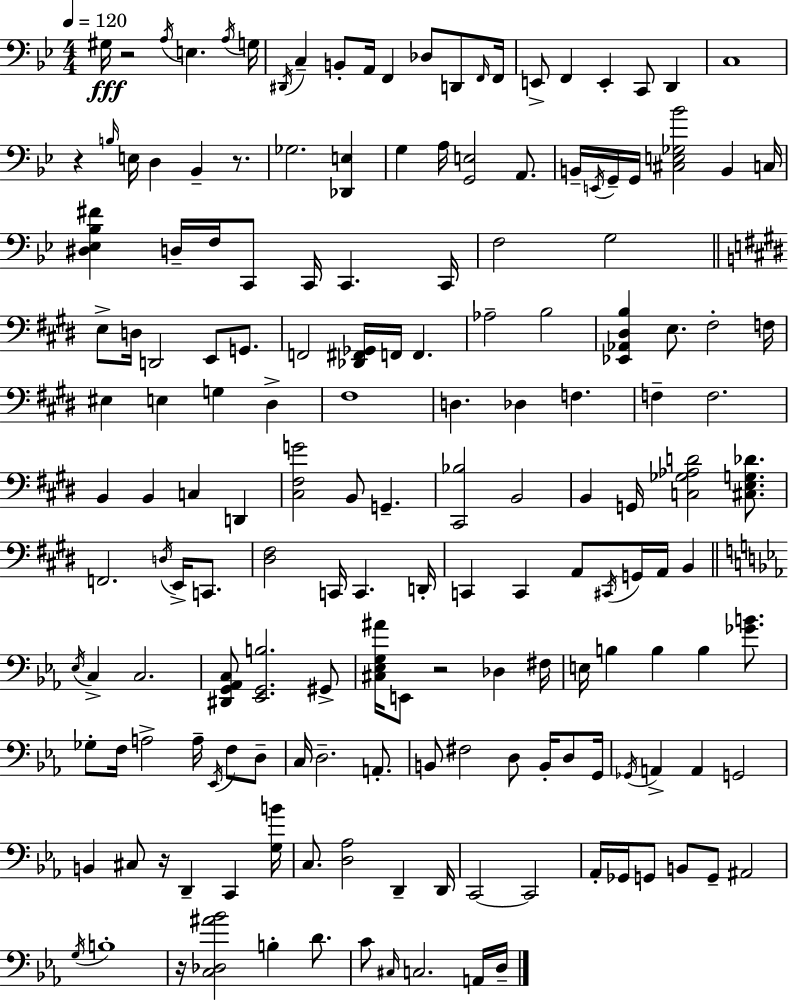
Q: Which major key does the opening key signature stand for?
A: Bb major